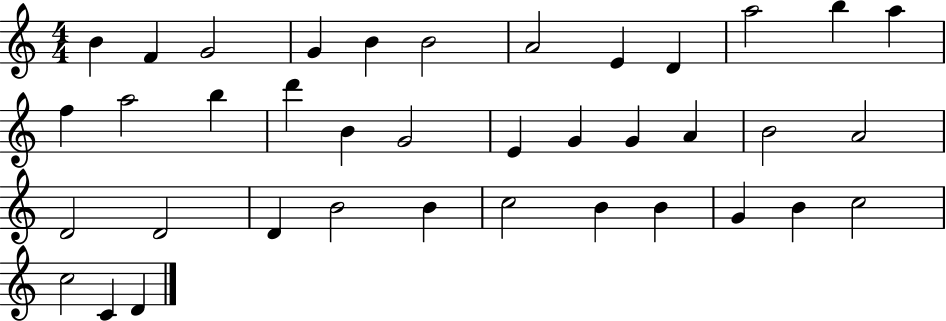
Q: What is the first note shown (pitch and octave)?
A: B4